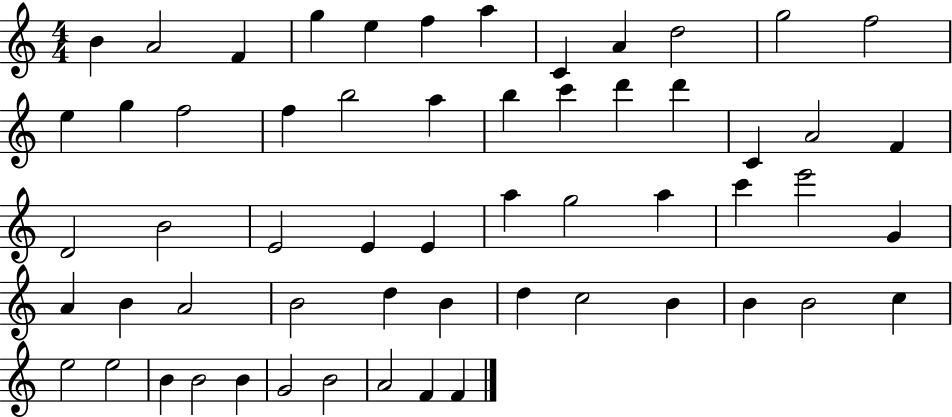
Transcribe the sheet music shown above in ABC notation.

X:1
T:
M:4/4
L:1/8
K:C
B2 A4 F2 | g2 e2 f2 a2 | C2 A2 d4 | g4 f4 |
e2 g2 f4 | f2 b4 a2 | b2 c'2 d'2 d'2 | C2 A4 F2 |
D4 B4 | E4 E2 E2 | a2 g4 a2 | c'2 e'4 G2 |
A2 B2 A4 | B4 d2 B2 | d2 c4 B2 | B2 B4 c2 |
e4 e4 | B2 B4 B2 | G4 B4 | A4 F2 F2 |]